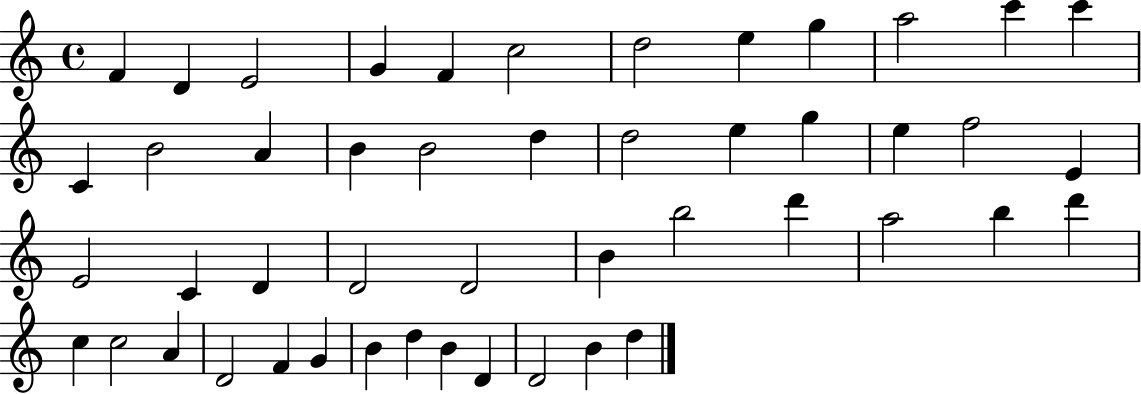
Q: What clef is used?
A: treble